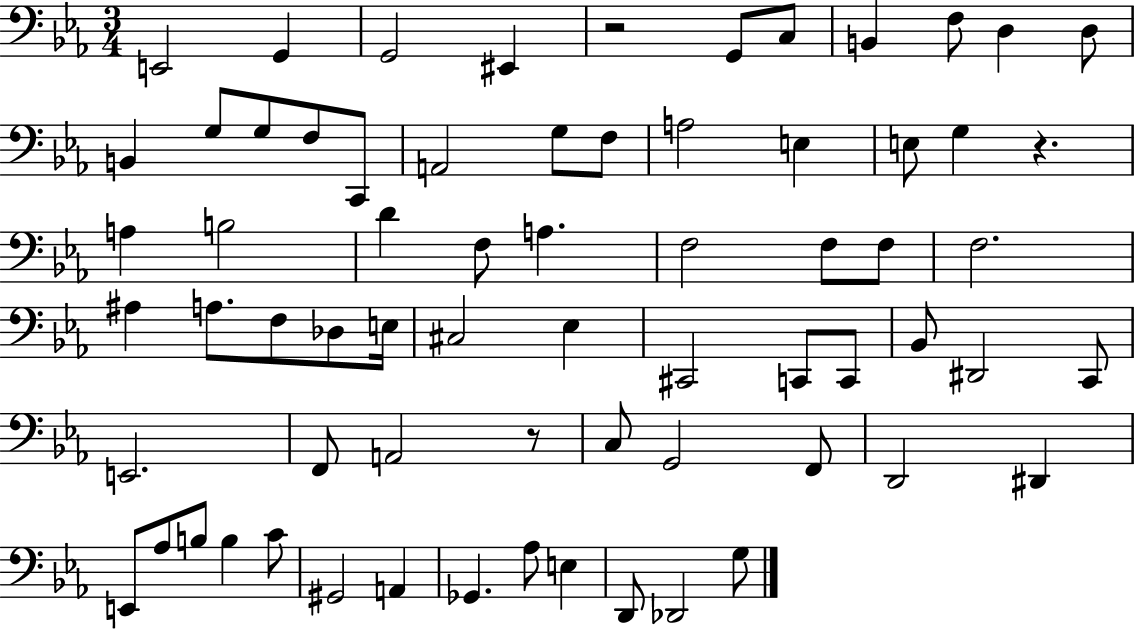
X:1
T:
M:3/4
L:1/8
K:Eb clef=bass
=E,,4 G,,2 | G,,4 ^E,,2 | z4 G,, C, | =B,,2 F, D,2 D, |
=B,,2 G, G, F, C,, | =A,,4 G, F, | =A,4 =E,2 | =E, G,2 z3 |
=A,2 =B,4 | D2 F, =A,3 | F,4 F, F, | F,6 |
^A,2 =A,3/2 F, _D, =E,/2 | ^C,4 E,2 | ^C,,4 =C,, =C,, | B,, ^D,,4 C,, |
=E,,6 | F,, =A,,4 z | C, G,,4 F,, | D,,4 ^D,,2 |
=E,, A, =B, =B,2 C | ^G,,4 =A,,2 | _G,,3 A, =E,2 | D,, _D,,4 G, |]